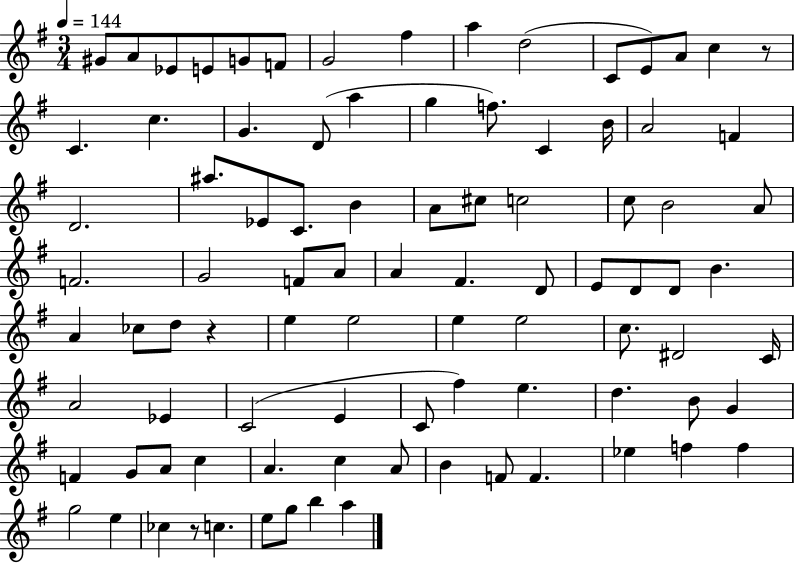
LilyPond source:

{
  \clef treble
  \numericTimeSignature
  \time 3/4
  \key g \major
  \tempo 4 = 144
  gis'8 a'8 ees'8 e'8 g'8 f'8 | g'2 fis''4 | a''4 d''2( | c'8 e'8) a'8 c''4 r8 | \break c'4. c''4. | g'4. d'8( a''4 | g''4 f''8.) c'4 b'16 | a'2 f'4 | \break d'2. | ais''8. ees'8 c'8. b'4 | a'8 cis''8 c''2 | c''8 b'2 a'8 | \break f'2. | g'2 f'8 a'8 | a'4 fis'4. d'8 | e'8 d'8 d'8 b'4. | \break a'4 ces''8 d''8 r4 | e''4 e''2 | e''4 e''2 | c''8. dis'2 c'16 | \break a'2 ees'4 | c'2( e'4 | c'8 fis''4) e''4. | d''4. b'8 g'4 | \break f'4 g'8 a'8 c''4 | a'4. c''4 a'8 | b'4 f'8 f'4. | ees''4 f''4 f''4 | \break g''2 e''4 | ces''4 r8 c''4. | e''8 g''8 b''4 a''4 | \bar "|."
}